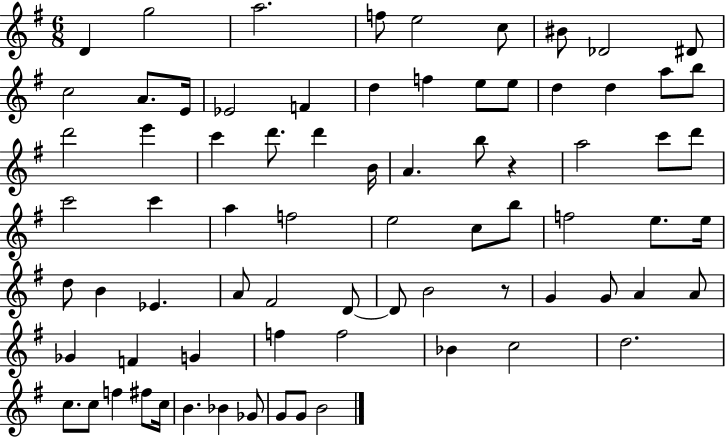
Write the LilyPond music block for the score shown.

{
  \clef treble
  \numericTimeSignature
  \time 6/8
  \key g \major
  d'4 g''2 | a''2. | f''8 e''2 c''8 | bis'8 des'2 dis'8 | \break c''2 a'8. e'16 | ees'2 f'4 | d''4 f''4 e''8 e''8 | d''4 d''4 a''8 b''8 | \break d'''2 e'''4 | c'''4 d'''8. d'''4 b'16 | a'4. b''8 r4 | a''2 c'''8 d'''8 | \break c'''2 c'''4 | a''4 f''2 | e''2 c''8 b''8 | f''2 e''8. e''16 | \break d''8 b'4 ees'4. | a'8 fis'2 d'8~ | d'8 b'2 r8 | g'4 g'8 a'4 a'8 | \break ges'4 f'4 g'4 | f''4 f''2 | bes'4 c''2 | d''2. | \break c''8. c''8 f''4 fis''8 c''16 | b'4. bes'4 ges'8 | g'8 g'8 b'2 | \bar "|."
}